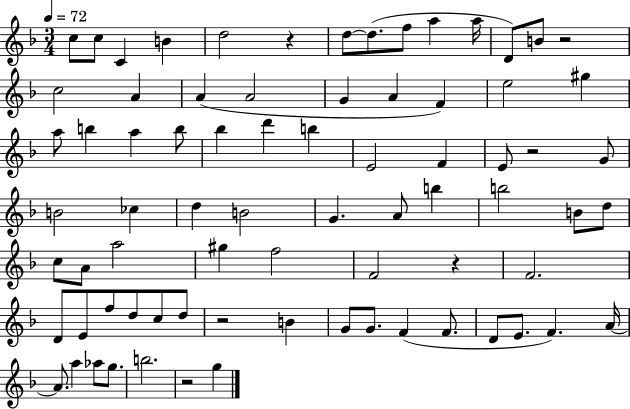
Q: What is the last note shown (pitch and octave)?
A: G5